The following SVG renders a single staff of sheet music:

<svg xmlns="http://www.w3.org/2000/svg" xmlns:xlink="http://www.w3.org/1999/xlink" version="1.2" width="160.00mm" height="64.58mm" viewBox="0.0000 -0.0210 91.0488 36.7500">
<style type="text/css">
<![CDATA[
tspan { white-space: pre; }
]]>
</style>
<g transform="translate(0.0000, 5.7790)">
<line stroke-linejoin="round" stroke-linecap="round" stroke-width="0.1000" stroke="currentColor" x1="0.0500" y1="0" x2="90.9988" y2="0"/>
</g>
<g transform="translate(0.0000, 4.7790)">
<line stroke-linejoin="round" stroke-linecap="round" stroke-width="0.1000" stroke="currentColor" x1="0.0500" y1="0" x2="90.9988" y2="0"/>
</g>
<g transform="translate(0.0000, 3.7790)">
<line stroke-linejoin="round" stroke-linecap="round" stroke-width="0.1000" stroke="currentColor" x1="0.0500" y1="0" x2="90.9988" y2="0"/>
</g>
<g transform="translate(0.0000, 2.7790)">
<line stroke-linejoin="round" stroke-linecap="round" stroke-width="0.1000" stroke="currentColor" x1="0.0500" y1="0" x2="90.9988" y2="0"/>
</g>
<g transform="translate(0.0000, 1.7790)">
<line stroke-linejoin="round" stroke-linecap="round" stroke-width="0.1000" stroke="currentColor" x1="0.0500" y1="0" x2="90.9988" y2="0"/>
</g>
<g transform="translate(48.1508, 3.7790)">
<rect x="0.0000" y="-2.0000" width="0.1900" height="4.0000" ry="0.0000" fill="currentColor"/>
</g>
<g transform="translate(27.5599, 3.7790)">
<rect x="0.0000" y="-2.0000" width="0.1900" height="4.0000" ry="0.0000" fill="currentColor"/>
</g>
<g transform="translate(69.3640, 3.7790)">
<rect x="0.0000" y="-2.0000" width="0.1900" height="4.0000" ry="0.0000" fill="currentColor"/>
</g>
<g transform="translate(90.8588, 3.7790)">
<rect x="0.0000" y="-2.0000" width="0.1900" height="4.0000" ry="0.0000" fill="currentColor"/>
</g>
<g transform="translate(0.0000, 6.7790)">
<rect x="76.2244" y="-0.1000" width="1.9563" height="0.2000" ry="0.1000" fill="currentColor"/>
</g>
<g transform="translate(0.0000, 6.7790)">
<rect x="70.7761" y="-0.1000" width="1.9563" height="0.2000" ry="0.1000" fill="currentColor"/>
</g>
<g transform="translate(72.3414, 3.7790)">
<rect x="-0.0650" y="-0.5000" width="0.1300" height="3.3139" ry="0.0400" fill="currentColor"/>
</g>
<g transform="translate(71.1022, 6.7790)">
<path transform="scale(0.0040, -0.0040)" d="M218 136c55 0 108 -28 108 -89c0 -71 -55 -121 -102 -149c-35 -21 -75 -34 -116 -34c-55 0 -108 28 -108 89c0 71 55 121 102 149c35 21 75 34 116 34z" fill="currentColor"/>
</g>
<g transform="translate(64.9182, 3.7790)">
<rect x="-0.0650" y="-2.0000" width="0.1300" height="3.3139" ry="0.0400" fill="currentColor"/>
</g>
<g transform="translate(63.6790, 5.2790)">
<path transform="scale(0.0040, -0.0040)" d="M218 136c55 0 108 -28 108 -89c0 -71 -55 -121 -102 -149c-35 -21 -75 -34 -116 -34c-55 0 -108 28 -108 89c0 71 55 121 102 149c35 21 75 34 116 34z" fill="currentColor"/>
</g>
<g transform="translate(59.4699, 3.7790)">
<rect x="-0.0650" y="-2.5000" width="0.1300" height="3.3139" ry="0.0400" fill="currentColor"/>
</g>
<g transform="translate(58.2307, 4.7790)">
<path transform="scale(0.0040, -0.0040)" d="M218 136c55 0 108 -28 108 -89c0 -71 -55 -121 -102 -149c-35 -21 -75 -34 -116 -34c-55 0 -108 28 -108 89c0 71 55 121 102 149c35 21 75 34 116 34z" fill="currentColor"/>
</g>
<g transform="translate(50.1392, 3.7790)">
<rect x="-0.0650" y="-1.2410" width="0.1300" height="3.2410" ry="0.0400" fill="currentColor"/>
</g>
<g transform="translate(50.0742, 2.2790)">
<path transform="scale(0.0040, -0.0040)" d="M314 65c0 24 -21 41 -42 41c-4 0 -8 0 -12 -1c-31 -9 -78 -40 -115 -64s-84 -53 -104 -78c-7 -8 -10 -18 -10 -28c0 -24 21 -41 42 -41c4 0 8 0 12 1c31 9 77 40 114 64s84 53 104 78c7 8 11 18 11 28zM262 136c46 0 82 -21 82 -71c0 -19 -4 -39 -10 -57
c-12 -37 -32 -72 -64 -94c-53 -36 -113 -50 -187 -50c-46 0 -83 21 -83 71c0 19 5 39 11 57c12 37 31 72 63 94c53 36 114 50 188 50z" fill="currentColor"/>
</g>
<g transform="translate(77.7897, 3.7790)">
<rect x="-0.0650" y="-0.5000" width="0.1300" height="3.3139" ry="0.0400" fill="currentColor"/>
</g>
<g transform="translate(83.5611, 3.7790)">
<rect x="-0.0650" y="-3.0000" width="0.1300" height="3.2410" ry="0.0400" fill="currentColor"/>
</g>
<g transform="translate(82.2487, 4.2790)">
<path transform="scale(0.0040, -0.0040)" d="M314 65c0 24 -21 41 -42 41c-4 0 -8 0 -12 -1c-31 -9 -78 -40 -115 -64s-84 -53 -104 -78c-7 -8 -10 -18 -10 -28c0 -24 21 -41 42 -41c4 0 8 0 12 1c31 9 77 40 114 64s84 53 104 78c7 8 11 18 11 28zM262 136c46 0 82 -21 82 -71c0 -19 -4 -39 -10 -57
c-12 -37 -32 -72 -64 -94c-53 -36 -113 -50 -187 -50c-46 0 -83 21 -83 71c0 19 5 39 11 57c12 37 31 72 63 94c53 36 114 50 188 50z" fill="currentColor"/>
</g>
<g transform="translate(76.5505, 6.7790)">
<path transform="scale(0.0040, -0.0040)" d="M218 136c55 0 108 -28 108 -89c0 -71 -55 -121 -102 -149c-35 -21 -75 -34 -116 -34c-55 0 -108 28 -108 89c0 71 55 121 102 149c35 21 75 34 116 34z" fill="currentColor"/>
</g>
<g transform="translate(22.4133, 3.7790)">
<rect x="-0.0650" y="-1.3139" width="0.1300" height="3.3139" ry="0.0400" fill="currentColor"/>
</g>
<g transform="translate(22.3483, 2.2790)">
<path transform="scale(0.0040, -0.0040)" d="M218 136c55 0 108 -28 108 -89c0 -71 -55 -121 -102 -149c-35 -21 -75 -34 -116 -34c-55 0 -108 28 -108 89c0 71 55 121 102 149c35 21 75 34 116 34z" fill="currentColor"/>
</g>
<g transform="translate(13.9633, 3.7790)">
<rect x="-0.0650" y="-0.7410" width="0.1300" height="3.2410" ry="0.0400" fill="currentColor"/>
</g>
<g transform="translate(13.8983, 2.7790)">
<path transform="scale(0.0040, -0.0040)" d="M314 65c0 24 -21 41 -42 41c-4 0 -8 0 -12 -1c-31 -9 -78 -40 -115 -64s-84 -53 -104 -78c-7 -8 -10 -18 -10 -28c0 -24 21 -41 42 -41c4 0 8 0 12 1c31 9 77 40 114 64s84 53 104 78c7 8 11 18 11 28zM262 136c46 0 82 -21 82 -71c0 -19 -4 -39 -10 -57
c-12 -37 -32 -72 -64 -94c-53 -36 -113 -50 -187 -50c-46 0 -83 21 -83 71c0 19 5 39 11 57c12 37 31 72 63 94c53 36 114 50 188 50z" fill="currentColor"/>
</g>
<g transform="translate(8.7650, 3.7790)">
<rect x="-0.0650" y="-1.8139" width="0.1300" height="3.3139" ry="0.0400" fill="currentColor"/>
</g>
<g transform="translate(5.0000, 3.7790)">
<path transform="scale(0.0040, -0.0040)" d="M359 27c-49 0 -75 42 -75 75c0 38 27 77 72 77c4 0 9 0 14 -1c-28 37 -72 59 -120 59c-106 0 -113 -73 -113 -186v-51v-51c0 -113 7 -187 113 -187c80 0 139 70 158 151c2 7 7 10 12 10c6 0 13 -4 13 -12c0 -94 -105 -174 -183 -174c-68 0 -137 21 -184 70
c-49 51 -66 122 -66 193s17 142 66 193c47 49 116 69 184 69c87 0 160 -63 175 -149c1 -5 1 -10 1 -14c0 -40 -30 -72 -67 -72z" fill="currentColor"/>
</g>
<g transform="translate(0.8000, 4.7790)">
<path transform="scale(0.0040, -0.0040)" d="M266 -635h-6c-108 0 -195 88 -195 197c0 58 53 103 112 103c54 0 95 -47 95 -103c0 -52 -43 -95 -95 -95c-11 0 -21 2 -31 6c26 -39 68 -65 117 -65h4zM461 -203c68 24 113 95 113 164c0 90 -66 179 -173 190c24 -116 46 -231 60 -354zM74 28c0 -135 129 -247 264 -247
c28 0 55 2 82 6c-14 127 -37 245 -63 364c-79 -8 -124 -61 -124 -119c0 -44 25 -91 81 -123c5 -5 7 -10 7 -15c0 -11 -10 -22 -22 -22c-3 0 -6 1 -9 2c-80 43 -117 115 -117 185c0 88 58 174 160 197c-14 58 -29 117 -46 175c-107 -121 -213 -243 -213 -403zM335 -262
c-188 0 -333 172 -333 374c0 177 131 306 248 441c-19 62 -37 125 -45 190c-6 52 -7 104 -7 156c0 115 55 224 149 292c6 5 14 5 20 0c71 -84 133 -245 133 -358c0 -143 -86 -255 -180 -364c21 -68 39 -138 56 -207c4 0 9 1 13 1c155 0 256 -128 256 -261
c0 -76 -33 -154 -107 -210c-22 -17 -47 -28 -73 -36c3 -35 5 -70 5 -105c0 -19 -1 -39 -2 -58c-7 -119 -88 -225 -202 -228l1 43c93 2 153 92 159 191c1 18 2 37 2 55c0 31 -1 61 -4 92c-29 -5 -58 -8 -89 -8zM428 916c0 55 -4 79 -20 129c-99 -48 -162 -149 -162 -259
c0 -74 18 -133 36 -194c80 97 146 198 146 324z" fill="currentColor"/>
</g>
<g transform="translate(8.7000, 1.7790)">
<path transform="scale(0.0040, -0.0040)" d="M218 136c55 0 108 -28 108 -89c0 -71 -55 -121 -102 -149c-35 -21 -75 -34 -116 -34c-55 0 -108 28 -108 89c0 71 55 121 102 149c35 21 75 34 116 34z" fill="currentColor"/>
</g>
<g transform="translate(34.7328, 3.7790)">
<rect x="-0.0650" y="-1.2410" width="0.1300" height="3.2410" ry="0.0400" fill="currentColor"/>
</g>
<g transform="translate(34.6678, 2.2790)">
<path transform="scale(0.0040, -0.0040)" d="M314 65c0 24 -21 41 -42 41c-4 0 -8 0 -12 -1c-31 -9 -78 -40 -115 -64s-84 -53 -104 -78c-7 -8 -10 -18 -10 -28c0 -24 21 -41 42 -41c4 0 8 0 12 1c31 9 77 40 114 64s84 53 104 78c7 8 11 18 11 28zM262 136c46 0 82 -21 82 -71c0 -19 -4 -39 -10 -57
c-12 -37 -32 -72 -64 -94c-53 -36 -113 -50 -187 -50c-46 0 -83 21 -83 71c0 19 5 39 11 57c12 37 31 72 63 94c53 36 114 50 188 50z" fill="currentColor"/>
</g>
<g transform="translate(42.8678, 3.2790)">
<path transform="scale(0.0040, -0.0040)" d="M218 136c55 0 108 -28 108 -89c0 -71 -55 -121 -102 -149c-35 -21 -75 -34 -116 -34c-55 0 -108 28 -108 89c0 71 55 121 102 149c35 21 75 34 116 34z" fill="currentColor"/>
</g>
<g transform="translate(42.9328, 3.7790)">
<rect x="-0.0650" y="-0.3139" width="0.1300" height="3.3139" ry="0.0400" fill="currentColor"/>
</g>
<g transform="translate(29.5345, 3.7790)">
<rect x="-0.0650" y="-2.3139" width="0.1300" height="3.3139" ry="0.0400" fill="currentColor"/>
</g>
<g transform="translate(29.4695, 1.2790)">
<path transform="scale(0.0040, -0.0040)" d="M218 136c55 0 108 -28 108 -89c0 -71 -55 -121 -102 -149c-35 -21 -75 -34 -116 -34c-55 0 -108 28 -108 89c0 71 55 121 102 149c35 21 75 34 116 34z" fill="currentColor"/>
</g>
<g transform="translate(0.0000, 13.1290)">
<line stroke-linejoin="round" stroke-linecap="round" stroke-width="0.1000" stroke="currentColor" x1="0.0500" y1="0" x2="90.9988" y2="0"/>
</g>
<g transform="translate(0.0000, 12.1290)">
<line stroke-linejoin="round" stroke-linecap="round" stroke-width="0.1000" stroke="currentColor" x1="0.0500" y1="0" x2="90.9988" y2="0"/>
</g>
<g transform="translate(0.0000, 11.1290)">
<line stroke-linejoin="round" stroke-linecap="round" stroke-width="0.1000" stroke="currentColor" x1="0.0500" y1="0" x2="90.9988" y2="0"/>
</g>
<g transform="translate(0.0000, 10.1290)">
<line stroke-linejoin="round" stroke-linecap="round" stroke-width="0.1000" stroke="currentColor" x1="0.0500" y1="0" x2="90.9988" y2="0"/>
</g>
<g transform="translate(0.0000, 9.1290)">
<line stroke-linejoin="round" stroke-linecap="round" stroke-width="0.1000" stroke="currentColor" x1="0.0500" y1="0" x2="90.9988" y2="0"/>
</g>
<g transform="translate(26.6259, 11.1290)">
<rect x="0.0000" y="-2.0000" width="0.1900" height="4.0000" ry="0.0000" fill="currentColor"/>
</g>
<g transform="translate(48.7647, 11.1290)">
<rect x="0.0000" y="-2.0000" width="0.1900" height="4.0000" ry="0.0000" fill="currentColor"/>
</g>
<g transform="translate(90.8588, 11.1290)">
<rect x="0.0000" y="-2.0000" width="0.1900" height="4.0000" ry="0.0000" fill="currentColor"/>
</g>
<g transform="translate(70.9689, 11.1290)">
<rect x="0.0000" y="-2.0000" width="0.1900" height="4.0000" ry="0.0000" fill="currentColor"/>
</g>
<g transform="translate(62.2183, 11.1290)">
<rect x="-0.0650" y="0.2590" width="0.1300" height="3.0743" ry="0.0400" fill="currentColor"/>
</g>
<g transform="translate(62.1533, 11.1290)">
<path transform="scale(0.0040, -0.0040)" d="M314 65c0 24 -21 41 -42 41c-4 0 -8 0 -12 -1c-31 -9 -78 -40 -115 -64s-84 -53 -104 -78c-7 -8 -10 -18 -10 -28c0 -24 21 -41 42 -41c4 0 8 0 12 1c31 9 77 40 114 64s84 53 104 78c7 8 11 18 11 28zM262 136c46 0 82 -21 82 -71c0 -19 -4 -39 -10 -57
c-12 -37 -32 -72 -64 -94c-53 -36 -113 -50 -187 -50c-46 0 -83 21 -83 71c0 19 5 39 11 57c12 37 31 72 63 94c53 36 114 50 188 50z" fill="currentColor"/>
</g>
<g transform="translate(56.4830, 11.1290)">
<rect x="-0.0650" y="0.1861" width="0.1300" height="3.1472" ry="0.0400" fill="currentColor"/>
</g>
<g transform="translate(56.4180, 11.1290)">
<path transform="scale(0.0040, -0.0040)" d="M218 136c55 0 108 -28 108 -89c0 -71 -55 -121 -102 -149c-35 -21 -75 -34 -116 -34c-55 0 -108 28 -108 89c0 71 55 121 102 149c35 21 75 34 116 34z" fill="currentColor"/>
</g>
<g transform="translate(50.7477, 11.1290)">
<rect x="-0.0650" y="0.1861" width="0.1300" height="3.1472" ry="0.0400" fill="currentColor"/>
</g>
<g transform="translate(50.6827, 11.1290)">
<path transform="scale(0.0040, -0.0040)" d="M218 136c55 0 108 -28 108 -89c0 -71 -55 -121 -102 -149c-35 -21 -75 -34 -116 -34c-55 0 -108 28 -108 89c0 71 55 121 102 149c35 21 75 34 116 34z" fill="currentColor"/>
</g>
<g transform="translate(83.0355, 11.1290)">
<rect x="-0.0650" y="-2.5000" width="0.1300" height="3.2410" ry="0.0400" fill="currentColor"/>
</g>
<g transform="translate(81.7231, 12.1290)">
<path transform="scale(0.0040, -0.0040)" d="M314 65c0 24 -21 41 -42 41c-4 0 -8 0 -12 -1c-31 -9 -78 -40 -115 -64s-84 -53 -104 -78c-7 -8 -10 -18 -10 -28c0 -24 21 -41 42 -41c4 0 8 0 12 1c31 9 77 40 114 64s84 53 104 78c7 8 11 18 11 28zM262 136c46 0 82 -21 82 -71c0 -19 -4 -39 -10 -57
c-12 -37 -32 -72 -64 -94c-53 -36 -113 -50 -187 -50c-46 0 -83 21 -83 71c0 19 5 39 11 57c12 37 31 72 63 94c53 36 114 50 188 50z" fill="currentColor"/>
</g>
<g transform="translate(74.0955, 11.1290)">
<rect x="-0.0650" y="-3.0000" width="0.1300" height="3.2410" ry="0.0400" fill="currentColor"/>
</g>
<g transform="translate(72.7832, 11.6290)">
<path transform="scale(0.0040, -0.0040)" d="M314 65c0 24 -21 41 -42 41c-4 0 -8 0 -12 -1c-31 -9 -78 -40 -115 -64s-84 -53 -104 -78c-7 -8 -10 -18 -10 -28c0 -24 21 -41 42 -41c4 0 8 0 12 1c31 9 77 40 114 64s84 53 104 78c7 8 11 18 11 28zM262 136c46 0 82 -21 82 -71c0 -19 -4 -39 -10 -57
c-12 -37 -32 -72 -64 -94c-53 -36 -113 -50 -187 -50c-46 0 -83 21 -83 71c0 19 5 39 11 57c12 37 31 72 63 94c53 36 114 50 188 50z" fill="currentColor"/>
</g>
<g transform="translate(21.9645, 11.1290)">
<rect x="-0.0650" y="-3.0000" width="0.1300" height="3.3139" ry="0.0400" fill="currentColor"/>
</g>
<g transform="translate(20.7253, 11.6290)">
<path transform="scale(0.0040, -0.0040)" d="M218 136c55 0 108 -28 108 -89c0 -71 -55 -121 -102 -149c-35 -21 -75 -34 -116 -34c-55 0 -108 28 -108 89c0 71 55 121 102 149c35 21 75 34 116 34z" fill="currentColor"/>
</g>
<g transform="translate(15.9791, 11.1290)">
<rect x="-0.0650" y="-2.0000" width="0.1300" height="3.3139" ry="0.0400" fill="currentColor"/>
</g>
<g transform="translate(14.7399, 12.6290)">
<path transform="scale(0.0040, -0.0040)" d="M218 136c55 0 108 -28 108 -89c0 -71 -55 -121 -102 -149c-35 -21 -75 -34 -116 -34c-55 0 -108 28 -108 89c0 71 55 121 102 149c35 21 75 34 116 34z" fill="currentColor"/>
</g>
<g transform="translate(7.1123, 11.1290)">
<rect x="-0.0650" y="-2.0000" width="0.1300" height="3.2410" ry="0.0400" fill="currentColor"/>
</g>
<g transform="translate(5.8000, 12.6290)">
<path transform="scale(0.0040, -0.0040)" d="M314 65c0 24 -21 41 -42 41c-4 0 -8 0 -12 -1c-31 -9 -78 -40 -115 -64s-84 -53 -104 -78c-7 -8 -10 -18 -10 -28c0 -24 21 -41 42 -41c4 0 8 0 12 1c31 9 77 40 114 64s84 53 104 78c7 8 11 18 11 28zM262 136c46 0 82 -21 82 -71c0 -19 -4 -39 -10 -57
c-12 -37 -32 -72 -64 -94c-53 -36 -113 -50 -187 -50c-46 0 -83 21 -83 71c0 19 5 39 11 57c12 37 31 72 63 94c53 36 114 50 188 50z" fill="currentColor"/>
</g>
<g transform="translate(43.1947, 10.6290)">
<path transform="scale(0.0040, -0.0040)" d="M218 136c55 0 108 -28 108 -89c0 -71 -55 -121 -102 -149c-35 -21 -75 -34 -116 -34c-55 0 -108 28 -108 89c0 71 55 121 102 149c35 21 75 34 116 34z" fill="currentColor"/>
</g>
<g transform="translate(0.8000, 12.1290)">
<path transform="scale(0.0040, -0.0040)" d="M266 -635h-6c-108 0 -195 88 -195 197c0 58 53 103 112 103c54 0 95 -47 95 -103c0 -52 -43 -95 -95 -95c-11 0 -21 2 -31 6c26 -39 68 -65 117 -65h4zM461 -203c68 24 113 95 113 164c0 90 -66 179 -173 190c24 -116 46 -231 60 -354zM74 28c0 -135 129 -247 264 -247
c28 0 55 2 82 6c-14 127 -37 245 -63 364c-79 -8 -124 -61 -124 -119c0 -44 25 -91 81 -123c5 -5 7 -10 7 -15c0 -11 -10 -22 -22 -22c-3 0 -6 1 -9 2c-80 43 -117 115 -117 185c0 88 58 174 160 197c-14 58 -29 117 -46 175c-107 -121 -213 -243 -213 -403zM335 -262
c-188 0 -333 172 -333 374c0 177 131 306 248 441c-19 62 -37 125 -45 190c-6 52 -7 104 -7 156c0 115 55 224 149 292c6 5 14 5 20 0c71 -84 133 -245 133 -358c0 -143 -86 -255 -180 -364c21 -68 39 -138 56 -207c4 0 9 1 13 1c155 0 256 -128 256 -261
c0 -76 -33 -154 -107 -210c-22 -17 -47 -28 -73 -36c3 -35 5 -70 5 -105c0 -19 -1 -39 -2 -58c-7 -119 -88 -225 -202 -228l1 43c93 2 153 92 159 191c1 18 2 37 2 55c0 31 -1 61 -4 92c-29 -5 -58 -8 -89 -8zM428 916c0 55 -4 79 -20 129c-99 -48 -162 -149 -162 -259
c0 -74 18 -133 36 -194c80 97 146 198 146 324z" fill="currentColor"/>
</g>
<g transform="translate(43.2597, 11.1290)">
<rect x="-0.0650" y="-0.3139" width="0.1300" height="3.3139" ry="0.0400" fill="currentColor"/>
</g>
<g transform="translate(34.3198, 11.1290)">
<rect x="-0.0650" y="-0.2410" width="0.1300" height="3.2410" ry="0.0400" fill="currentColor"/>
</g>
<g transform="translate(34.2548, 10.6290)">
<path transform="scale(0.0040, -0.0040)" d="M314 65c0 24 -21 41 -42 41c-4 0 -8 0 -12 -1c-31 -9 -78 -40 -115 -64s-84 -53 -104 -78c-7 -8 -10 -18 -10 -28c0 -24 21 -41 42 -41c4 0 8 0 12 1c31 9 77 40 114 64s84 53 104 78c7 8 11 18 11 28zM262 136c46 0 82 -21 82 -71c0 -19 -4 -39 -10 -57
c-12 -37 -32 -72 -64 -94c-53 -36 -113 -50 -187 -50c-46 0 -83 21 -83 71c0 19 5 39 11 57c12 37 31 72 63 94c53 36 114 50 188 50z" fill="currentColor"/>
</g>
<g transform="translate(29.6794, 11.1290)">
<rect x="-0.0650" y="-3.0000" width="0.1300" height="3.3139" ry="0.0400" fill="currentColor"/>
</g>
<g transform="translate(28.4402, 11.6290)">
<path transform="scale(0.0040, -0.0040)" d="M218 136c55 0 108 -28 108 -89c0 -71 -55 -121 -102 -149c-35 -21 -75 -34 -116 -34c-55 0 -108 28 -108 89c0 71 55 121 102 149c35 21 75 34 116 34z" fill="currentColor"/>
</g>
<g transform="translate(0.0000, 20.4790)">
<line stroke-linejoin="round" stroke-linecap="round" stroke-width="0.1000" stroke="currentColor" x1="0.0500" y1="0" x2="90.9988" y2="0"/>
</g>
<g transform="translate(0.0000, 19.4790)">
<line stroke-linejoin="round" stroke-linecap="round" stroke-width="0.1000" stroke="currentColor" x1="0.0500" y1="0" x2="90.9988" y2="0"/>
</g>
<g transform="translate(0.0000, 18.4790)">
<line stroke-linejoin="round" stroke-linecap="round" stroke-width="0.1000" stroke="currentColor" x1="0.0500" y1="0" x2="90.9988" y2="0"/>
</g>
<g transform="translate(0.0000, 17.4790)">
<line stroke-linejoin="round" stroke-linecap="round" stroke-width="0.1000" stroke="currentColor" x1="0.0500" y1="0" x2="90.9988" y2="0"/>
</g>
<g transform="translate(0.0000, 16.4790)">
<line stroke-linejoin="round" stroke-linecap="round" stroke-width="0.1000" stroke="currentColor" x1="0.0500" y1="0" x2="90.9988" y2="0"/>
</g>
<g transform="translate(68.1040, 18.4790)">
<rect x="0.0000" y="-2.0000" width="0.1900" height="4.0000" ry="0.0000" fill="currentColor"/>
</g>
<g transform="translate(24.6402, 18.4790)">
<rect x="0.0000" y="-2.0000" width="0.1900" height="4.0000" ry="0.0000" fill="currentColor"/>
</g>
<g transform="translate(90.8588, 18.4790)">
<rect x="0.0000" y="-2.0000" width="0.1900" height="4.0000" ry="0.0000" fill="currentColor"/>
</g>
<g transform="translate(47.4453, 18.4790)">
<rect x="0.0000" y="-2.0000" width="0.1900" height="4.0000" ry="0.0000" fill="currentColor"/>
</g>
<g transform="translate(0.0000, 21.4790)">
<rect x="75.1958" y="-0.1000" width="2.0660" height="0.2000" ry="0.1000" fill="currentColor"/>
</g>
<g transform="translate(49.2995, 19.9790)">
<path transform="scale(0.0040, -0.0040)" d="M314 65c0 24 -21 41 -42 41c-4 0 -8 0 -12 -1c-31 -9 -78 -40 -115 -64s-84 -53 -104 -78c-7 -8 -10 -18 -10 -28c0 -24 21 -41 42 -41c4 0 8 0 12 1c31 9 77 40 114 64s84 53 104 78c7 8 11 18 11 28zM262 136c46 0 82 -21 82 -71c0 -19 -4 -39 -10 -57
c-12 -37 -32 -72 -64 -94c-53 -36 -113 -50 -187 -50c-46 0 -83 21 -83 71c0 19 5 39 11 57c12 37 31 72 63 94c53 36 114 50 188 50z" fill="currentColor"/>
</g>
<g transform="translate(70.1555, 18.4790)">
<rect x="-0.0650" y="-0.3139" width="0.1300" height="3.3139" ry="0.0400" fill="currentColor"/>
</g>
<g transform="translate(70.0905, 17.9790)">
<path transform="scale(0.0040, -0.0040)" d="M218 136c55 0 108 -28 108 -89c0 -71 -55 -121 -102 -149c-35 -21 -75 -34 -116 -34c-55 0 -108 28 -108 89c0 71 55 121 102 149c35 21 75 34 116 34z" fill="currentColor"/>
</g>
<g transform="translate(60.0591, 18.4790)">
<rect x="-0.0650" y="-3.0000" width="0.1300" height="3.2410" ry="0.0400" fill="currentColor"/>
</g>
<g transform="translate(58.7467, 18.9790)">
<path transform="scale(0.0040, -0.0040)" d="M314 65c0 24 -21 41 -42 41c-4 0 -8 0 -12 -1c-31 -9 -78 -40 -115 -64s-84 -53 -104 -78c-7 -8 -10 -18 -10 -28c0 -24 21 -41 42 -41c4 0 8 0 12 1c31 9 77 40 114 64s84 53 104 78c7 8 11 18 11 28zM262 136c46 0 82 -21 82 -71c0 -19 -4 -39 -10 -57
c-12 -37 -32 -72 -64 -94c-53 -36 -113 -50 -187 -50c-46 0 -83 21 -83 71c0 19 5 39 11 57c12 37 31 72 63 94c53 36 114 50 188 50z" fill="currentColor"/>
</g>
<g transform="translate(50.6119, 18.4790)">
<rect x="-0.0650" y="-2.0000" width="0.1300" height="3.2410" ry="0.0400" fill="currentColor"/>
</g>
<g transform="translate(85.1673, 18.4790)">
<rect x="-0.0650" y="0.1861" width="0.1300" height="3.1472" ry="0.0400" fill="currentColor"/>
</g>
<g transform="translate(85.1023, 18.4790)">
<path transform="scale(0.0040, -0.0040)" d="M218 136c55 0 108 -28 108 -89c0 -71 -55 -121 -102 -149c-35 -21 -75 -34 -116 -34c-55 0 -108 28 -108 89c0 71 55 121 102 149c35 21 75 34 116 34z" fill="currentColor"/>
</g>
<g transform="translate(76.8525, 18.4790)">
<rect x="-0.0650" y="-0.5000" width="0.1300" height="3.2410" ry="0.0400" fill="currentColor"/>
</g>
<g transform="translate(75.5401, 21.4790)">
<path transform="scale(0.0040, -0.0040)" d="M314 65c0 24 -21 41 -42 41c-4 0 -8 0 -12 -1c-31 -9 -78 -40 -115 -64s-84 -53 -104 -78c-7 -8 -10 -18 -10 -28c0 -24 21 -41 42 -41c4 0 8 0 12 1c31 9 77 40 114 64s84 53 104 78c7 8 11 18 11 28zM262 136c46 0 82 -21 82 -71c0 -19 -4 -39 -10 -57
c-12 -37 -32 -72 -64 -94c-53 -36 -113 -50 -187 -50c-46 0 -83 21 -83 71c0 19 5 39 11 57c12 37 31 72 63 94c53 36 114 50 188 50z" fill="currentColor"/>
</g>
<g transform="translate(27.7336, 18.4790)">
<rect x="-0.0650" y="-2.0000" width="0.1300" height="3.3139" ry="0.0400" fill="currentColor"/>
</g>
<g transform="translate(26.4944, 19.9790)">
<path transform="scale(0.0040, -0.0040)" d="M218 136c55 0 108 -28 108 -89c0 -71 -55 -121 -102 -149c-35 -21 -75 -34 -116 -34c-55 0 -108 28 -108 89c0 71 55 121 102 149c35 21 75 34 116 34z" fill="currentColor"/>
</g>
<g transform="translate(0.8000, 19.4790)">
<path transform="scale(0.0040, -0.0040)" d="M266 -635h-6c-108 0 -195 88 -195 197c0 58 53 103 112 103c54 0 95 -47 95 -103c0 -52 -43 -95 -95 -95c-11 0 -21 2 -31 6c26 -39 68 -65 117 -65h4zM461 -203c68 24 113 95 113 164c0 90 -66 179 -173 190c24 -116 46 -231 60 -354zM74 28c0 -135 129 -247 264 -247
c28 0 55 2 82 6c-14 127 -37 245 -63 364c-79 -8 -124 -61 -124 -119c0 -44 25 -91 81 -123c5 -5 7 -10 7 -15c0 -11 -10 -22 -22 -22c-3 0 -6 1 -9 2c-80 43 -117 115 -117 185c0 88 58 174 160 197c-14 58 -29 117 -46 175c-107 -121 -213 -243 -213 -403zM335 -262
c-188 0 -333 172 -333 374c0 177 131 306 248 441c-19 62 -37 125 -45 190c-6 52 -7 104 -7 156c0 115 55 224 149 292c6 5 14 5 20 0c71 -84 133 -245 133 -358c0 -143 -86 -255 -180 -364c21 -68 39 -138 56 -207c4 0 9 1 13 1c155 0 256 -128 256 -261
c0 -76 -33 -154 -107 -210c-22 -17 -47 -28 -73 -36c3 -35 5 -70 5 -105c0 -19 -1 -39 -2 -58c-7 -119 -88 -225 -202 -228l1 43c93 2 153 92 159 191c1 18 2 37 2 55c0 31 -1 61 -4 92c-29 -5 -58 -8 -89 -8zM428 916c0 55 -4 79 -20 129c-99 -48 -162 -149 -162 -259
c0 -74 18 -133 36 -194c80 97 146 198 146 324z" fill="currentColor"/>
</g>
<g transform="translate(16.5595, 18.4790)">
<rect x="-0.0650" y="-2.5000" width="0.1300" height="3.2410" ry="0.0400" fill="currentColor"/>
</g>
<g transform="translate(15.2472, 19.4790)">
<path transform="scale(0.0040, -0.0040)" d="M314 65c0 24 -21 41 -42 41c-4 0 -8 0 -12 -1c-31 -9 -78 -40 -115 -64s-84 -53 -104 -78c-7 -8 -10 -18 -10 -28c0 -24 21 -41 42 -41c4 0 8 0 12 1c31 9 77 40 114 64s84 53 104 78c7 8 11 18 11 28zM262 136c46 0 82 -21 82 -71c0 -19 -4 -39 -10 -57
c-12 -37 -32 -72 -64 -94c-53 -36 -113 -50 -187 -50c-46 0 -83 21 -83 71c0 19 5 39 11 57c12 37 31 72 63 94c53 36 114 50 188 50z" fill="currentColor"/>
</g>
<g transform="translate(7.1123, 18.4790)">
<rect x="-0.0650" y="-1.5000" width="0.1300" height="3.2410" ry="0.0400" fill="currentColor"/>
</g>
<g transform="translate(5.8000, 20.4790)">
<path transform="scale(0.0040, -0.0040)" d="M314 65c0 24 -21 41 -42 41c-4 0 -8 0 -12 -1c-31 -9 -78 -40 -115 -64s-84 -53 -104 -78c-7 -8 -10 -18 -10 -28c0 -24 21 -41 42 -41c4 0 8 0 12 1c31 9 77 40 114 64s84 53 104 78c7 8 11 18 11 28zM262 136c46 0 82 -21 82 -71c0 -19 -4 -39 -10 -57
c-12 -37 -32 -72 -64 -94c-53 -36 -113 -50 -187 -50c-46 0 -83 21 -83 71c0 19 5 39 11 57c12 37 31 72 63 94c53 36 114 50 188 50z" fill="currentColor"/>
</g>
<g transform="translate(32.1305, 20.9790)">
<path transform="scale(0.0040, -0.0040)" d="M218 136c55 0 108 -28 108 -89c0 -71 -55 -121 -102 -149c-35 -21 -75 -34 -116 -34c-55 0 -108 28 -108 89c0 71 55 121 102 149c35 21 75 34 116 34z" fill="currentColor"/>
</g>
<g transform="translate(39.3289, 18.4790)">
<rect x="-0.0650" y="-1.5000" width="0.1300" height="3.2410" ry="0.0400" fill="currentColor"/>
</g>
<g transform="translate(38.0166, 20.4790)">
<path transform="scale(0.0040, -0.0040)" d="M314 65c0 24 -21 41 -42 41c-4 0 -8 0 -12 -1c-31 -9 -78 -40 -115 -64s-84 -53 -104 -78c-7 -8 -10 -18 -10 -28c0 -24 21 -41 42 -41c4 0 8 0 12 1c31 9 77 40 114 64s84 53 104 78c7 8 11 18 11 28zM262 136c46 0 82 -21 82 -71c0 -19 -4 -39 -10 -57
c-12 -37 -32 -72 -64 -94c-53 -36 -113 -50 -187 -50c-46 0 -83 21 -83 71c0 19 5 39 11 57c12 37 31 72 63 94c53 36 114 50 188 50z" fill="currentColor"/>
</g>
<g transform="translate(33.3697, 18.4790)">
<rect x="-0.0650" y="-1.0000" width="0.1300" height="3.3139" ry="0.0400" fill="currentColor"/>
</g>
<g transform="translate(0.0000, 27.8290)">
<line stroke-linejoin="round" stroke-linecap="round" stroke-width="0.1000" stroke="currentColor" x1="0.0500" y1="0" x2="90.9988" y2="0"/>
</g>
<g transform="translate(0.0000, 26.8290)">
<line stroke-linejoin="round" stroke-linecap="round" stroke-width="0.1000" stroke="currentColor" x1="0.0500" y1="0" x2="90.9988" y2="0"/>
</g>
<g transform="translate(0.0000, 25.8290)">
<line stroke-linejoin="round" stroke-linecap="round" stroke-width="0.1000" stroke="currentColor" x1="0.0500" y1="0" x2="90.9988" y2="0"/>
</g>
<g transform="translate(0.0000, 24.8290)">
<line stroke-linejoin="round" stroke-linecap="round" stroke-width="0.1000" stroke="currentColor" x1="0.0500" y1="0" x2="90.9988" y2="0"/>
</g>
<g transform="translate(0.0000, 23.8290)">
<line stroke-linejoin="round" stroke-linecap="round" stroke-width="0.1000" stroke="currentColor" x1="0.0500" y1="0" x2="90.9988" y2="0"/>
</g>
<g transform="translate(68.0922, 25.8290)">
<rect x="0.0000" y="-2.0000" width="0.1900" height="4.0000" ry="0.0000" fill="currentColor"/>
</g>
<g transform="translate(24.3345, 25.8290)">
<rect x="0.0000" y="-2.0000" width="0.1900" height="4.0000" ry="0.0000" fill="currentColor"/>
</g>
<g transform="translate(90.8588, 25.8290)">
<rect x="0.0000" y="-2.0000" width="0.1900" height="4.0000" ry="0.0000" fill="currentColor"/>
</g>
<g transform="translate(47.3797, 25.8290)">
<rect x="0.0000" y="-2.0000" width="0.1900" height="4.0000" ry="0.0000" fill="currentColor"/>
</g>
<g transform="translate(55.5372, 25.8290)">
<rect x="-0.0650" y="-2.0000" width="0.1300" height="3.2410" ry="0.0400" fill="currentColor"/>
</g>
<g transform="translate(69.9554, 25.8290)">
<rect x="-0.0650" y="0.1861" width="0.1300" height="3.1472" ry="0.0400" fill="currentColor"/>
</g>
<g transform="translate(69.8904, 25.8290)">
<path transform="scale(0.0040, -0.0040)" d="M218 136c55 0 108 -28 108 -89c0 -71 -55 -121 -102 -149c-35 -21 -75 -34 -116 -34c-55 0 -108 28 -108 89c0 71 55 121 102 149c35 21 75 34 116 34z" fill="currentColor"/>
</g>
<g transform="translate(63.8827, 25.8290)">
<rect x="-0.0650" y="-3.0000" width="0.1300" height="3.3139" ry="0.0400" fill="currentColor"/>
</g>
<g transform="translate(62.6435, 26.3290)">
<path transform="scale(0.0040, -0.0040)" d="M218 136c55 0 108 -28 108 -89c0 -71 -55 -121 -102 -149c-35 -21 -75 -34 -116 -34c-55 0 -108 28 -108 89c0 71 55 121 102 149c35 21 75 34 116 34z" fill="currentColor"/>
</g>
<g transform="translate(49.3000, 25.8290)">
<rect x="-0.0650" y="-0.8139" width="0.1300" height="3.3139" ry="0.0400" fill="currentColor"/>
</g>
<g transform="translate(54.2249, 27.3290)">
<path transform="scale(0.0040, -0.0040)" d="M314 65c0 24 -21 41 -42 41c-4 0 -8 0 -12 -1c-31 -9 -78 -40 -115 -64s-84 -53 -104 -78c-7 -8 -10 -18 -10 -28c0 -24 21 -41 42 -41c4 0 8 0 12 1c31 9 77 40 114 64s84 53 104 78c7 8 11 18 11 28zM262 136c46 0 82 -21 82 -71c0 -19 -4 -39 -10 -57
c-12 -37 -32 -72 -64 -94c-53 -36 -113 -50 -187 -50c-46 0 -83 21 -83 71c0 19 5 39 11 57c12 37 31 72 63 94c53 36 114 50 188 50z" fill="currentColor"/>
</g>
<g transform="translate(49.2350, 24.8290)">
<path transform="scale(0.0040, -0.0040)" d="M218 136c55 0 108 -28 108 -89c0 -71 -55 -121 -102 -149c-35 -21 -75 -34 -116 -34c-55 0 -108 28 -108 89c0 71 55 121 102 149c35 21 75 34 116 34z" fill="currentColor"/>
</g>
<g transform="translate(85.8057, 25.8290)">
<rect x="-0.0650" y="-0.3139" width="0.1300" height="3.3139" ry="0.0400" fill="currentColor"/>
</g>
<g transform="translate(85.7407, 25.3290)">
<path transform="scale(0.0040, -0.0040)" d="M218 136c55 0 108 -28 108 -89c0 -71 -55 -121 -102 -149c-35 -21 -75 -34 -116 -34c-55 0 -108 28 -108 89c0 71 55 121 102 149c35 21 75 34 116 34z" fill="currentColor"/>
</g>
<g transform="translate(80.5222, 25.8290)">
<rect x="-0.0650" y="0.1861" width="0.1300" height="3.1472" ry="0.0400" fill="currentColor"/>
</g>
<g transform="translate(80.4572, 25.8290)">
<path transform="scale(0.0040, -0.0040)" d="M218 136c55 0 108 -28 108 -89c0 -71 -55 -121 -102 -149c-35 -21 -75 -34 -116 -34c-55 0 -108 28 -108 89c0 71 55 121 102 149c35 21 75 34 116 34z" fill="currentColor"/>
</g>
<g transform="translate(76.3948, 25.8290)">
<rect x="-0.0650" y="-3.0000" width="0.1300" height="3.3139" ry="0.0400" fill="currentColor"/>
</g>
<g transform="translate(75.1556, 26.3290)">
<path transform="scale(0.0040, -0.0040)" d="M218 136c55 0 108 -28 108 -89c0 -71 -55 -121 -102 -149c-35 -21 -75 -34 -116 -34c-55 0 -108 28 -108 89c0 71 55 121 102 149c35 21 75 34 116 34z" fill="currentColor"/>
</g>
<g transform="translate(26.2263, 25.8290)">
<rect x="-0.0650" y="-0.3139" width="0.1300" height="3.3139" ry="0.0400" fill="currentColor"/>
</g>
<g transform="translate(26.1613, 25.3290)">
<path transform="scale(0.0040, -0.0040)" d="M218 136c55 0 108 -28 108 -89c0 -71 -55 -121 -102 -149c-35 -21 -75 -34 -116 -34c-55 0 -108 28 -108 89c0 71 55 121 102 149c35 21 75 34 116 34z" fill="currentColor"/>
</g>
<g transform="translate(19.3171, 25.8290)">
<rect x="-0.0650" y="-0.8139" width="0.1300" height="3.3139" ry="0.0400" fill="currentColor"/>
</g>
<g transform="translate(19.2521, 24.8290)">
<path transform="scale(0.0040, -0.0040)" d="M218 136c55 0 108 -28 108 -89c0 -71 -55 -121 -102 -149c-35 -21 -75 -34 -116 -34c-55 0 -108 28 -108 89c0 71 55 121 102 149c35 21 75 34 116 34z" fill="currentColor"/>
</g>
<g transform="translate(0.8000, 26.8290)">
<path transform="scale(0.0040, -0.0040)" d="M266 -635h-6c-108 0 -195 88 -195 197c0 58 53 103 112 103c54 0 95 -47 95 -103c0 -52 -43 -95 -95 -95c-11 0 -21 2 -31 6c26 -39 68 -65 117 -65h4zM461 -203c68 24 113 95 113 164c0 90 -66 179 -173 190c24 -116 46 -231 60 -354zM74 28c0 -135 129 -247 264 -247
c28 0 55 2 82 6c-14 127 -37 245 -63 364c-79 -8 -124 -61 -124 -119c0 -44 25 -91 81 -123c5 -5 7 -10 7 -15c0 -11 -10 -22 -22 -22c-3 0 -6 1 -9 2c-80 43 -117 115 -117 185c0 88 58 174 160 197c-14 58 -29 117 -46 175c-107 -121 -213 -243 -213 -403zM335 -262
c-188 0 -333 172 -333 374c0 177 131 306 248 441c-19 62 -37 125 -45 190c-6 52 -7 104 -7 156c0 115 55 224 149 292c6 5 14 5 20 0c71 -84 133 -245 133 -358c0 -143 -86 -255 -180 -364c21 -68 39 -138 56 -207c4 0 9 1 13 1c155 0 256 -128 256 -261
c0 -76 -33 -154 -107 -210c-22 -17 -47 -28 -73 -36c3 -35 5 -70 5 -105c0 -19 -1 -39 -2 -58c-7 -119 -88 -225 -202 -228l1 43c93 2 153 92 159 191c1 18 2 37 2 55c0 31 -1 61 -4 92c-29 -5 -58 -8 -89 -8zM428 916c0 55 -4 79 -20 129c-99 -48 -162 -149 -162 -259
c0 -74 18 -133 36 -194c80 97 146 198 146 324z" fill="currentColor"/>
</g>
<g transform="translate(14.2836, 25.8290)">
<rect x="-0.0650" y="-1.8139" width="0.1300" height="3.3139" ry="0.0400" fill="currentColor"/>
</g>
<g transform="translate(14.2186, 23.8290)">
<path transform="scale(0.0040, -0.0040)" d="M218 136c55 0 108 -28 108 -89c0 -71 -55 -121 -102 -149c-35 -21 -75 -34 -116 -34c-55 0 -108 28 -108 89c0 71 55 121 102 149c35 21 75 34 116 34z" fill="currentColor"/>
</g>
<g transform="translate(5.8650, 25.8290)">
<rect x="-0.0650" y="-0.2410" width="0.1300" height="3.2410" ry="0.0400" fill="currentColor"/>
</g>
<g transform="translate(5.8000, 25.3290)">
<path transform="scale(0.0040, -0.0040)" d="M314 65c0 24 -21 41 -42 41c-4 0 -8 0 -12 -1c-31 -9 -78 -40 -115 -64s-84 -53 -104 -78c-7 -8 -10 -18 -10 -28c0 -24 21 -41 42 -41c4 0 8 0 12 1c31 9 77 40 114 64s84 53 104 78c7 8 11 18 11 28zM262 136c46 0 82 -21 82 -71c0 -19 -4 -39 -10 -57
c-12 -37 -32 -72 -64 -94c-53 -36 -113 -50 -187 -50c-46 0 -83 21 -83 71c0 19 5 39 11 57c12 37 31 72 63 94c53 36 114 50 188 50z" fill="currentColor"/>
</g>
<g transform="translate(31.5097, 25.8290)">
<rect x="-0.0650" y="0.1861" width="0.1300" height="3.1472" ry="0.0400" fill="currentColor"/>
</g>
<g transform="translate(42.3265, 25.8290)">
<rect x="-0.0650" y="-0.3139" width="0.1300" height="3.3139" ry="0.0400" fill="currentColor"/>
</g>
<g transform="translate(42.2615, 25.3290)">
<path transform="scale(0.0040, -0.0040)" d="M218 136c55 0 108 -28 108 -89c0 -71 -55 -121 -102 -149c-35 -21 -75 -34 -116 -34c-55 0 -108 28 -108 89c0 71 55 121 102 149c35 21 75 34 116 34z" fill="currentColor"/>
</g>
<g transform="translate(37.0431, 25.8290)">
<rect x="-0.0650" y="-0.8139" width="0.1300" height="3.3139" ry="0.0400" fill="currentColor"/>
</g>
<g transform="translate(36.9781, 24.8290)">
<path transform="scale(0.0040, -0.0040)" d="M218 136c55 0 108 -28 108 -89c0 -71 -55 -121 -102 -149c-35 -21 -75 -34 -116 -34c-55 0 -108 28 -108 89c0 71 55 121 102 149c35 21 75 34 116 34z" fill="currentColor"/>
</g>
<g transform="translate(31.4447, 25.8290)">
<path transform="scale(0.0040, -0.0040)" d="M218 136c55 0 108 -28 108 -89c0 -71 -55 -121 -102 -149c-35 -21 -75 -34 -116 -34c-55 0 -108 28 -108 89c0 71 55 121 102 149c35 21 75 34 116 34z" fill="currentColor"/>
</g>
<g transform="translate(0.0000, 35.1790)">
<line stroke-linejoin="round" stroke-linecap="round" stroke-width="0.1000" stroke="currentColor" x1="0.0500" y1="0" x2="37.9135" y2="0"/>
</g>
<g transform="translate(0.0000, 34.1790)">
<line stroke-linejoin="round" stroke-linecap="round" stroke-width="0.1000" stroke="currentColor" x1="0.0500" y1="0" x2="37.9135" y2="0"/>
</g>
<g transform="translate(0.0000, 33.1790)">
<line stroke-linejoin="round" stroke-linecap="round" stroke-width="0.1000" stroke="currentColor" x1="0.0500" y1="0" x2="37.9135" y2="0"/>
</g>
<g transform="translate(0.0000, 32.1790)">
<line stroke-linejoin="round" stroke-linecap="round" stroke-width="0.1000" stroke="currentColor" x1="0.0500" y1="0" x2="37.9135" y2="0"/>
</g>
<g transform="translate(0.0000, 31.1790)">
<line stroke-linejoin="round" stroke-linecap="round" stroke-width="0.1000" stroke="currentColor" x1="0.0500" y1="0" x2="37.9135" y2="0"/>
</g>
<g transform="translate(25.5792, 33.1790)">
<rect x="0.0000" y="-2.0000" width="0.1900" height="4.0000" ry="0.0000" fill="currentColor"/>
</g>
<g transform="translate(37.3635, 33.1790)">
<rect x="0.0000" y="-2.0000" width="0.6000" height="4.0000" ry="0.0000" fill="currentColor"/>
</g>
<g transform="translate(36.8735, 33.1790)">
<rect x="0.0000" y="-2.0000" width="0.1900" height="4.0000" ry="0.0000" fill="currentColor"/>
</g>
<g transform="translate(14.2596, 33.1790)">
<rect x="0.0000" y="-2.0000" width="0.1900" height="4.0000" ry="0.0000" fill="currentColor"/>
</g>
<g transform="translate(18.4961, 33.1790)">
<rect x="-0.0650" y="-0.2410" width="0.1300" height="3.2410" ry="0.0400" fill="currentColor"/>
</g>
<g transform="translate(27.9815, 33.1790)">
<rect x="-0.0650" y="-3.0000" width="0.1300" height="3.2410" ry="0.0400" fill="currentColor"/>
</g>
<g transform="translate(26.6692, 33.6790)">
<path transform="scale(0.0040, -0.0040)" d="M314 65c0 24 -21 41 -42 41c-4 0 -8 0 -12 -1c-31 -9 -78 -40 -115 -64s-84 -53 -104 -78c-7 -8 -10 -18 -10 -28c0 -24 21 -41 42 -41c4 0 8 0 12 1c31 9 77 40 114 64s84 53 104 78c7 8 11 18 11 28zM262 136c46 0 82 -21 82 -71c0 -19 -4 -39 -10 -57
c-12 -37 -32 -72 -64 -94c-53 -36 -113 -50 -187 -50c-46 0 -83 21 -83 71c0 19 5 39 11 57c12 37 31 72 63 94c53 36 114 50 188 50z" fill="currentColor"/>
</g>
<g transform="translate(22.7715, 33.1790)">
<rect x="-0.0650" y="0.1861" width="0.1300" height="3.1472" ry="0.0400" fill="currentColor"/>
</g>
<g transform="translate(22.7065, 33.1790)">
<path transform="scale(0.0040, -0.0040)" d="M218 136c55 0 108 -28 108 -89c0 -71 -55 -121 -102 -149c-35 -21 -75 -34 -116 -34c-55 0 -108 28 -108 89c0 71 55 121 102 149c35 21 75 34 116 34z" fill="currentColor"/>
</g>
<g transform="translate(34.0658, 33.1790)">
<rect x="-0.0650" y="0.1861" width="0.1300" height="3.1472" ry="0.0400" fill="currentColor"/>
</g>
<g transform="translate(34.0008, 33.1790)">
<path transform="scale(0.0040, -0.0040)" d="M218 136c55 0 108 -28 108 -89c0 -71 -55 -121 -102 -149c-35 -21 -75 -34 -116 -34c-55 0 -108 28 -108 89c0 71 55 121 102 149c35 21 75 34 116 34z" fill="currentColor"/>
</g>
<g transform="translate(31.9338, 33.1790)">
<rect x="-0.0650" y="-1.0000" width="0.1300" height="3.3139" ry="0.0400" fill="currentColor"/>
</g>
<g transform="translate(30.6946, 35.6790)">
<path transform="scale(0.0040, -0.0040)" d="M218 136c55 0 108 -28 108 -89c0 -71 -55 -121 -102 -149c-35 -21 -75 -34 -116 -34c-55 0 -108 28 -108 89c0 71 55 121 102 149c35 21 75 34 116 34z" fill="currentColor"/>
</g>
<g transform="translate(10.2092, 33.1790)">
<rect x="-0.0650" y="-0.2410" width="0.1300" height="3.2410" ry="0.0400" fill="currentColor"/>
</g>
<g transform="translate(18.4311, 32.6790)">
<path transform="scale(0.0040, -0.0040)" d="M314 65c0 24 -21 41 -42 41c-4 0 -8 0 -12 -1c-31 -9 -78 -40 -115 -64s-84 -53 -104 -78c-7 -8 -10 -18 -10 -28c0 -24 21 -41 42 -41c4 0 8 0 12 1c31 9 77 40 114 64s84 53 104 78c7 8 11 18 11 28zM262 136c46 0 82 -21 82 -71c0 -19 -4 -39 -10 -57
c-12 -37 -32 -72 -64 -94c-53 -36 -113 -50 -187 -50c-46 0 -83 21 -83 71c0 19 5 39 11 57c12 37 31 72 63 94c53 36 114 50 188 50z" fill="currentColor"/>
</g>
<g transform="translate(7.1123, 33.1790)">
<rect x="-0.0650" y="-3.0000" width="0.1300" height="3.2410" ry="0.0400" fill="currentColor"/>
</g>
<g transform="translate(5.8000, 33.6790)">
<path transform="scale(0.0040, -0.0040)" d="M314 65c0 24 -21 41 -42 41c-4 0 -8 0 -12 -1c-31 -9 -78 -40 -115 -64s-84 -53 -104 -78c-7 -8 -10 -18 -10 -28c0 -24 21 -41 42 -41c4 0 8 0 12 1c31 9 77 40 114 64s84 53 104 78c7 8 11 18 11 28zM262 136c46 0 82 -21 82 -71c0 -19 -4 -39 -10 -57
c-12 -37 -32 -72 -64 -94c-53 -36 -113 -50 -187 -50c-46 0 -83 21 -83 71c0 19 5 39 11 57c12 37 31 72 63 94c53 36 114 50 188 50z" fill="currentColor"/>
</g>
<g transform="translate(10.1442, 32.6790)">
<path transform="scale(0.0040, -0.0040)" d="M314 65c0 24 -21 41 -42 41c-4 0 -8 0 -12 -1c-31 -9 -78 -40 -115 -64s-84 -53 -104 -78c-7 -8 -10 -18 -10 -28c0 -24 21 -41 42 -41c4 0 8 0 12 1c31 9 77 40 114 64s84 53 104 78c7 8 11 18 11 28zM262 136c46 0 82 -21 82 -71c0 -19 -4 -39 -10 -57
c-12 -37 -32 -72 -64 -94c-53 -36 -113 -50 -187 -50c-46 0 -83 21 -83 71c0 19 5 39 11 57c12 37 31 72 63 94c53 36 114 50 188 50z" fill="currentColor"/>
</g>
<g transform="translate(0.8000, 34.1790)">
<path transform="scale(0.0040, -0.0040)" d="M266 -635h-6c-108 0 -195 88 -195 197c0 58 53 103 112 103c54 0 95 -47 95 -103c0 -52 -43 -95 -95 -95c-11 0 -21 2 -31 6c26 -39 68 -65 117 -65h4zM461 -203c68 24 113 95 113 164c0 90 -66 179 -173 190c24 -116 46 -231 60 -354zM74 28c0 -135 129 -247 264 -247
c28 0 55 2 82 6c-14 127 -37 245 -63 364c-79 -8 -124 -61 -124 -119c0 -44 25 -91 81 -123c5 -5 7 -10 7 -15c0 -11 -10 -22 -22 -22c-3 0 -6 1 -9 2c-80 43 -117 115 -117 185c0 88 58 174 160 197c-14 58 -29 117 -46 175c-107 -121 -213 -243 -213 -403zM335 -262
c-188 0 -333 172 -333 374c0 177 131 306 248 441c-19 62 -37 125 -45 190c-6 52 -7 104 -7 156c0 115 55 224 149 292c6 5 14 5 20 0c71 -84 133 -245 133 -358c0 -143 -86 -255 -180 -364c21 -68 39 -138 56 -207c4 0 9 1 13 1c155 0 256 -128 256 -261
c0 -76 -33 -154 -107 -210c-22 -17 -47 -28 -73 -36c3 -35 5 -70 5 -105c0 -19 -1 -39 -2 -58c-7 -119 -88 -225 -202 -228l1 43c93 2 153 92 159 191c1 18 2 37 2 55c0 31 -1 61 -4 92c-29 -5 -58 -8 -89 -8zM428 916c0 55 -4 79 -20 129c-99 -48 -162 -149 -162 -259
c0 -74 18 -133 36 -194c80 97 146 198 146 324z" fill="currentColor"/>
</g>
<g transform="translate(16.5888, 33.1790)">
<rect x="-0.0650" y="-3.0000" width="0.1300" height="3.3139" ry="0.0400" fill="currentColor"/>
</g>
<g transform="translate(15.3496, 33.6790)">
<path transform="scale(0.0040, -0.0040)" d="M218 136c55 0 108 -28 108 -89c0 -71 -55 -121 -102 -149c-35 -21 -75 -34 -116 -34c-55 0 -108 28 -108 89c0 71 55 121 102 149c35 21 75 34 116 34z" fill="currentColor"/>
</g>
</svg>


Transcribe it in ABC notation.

X:1
T:
M:C
L:1/8
K:C
f2 d4 e2 | g2 e4 c2 | e4 G2 F2 | C2 C2 A4 |
F4 F2 A2 | A2 c4 c2 | B2 B2 B4 | A4 G4 |
E4 G4 | F2 D2 E4 | F4 A4 | c2 C4 B2 |
c4 f2 d2 | c2 B2 d2 c2 | d2 F4 A2 | B2 A2 B2 c2 |
A4 c4 | A2 c4 B2 | A4 D2 B2 |]